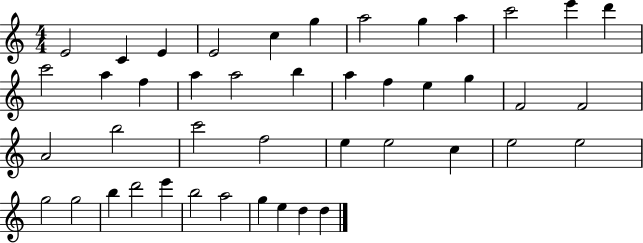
E4/h C4/q E4/q E4/h C5/q G5/q A5/h G5/q A5/q C6/h E6/q D6/q C6/h A5/q F5/q A5/q A5/h B5/q A5/q F5/q E5/q G5/q F4/h F4/h A4/h B5/h C6/h F5/h E5/q E5/h C5/q E5/h E5/h G5/h G5/h B5/q D6/h E6/q B5/h A5/h G5/q E5/q D5/q D5/q